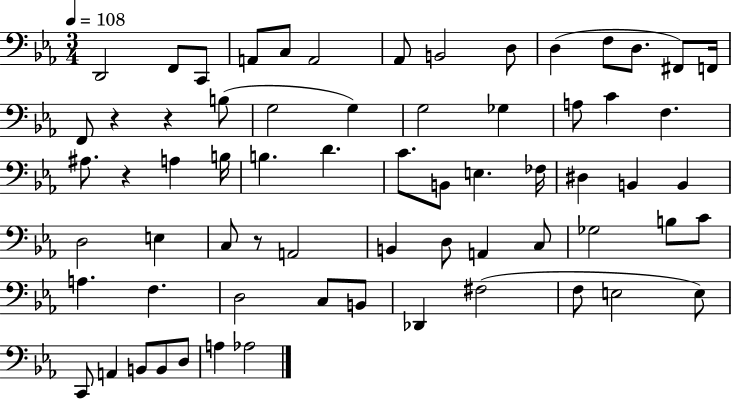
D2/h F2/e C2/e A2/e C3/e A2/h Ab2/e B2/h D3/e D3/q F3/e D3/e. F#2/e F2/s F2/e R/q R/q B3/e G3/h G3/q G3/h Gb3/q A3/e C4/q F3/q. A#3/e. R/q A3/q B3/s B3/q. D4/q. C4/e. B2/e E3/q. Fb3/s D#3/q B2/q B2/q D3/h E3/q C3/e R/e A2/h B2/q D3/e A2/q C3/e Gb3/h B3/e C4/e A3/q. F3/q. D3/h C3/e B2/e Db2/q F#3/h F3/e E3/h E3/e C2/e A2/q B2/e B2/e D3/e A3/q Ab3/h